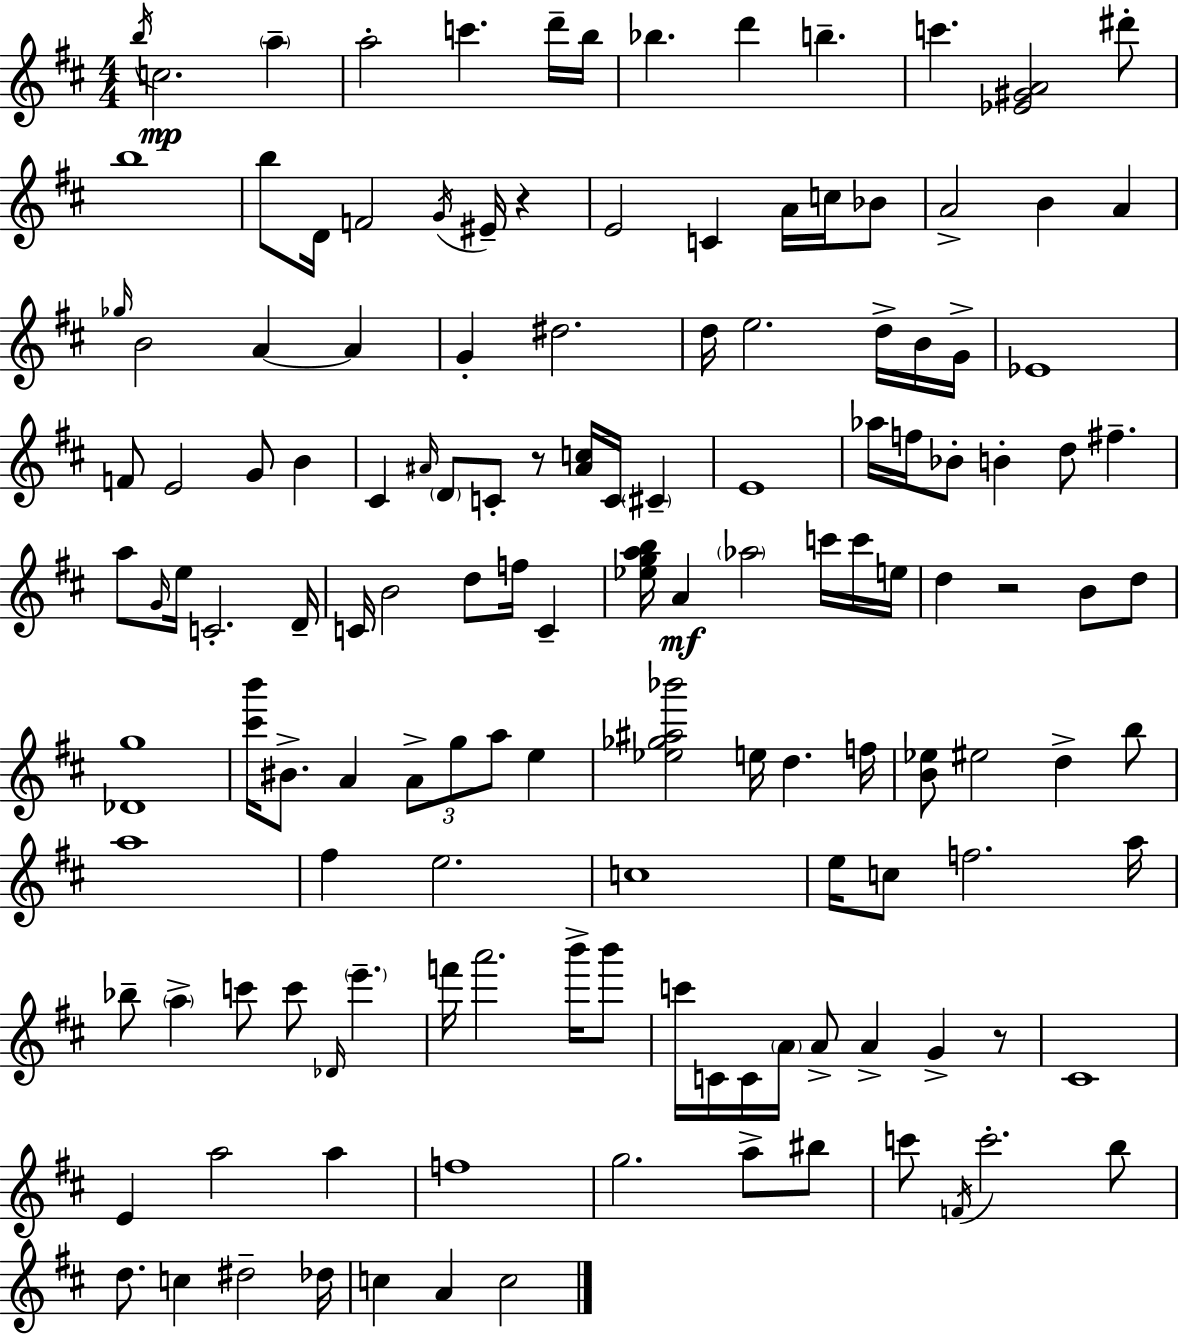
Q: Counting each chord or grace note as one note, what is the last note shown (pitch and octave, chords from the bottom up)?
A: C5